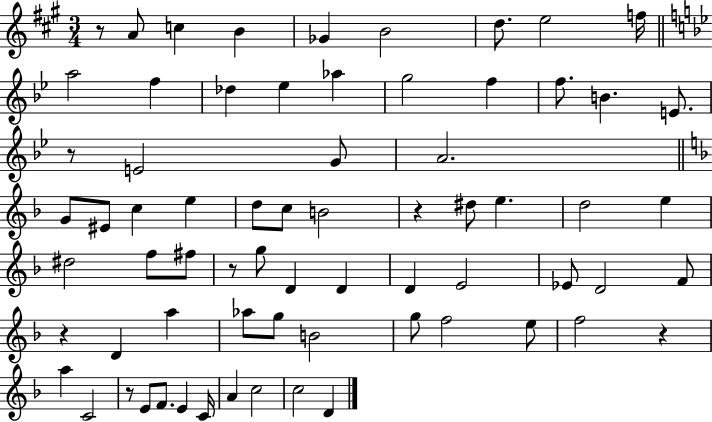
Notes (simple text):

R/e A4/e C5/q B4/q Gb4/q B4/h D5/e. E5/h F5/s A5/h F5/q Db5/q Eb5/q Ab5/q G5/h F5/q F5/e. B4/q. E4/e. R/e E4/h G4/e A4/h. G4/e E#4/e C5/q E5/q D5/e C5/e B4/h R/q D#5/e E5/q. D5/h E5/q D#5/h F5/e F#5/e R/e G5/e D4/q D4/q D4/q E4/h Eb4/e D4/h F4/e R/q D4/q A5/q Ab5/e G5/e B4/h G5/e F5/h E5/e F5/h R/q A5/q C4/h R/e E4/e F4/e. E4/q C4/s A4/q C5/h C5/h D4/q